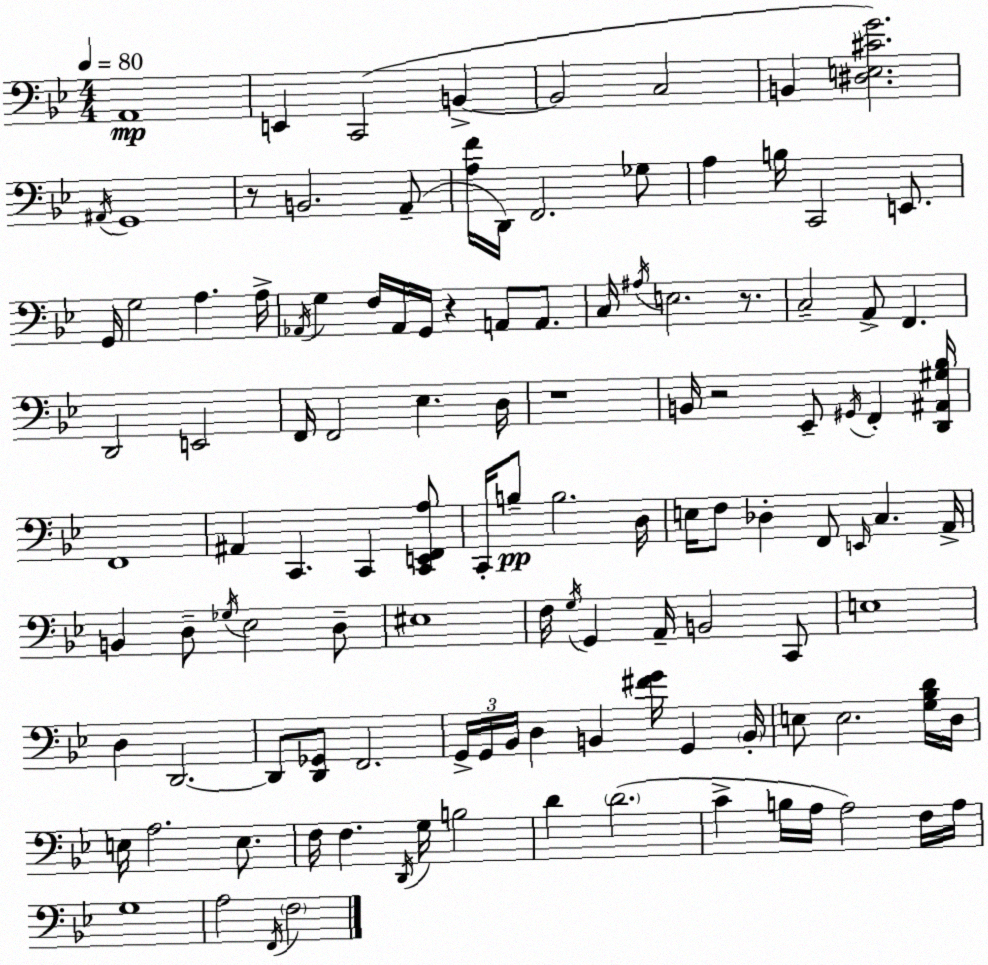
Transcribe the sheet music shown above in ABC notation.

X:1
T:
M:4/4
L:1/8
Q:1/4=80
K:Bb clef=bass
!mp!A,,8 | =E,,2 (C,,4 !accent!=B,,2- | =B,,4 C,4 | =B,,2 [^D,=E,^CG]6) |
{/^A,,/2} G,,8 | z =B,,6 (!tenuto!A,, | [A,F]/2 D,,/2) F,,6 _G, | A,2 =B,/2 C,,4 =E,,3/2 |
G,,/2 G,4 A,3 !accent!A,/2 | {/_A,,/2} G,2 F,/2 _A,,/2 G,,/2 z2 =A,, =A,,3/2 | C,/2 {/^A,/2} =E,6 z3/2 | !tenuto!C,4 !accent!A,, F,,3 |
D,,4 =E,,4 | F,,/2 F,,4 E,3 D,/2 | z8 | =B,,/2 z4 !tenuto!E,, {/^G,,/2} .F,,2 [D,,^A,,^G,_B,]/2 |
F,,8 | ^A,,2 C,,3 C,,2 [C,,=E,,F,,=A,] | .C,,/2 !pp!!tenuto!=B, =B,6 D,/2 | =E,/2 F, ._D,2 F,, {=E,,/2} C,3 !accent!A,,/2 |
=B,,2 !tenuto!D, {/_G,/2} E,4 !tenuto!D, | ^E,8 | F,/2 {/G,/2} G,,2 !tenuto!A,,/2 =B,,4 C,, | =E,8 |
D,2 D,,6- | D,, [D,,_G,,] F,,6 | (3!accent!G,,/2 G,,/2 B,,/2 D,2 =B,,2 [^FG]/2 G,,2 .=B,,/2 | =E, =E,6 [G,B,D]/2 D,/2 |
=E,/2 A,6 =E,3/2 | F,/2 F,3 {/D,,/2} G,/2 =B,4 | D2 (D6 | !accent!C2 =B,/2 A,/2 A,4) F,/2 A,/2 |
G,8 | A,4 {/F,,/2} F,4 |]